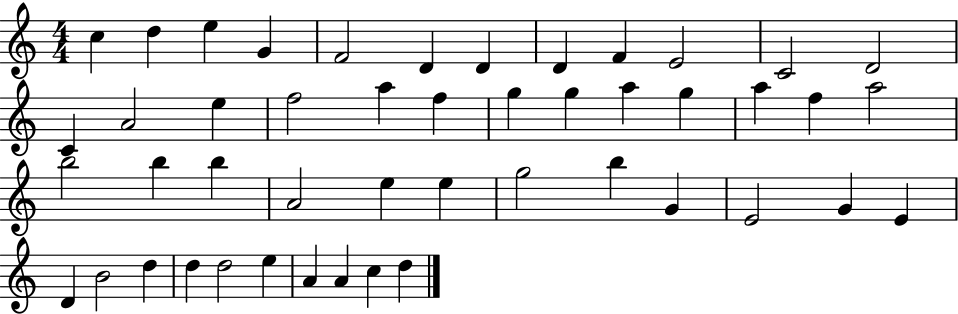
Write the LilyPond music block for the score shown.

{
  \clef treble
  \numericTimeSignature
  \time 4/4
  \key c \major
  c''4 d''4 e''4 g'4 | f'2 d'4 d'4 | d'4 f'4 e'2 | c'2 d'2 | \break c'4 a'2 e''4 | f''2 a''4 f''4 | g''4 g''4 a''4 g''4 | a''4 f''4 a''2 | \break b''2 b''4 b''4 | a'2 e''4 e''4 | g''2 b''4 g'4 | e'2 g'4 e'4 | \break d'4 b'2 d''4 | d''4 d''2 e''4 | a'4 a'4 c''4 d''4 | \bar "|."
}